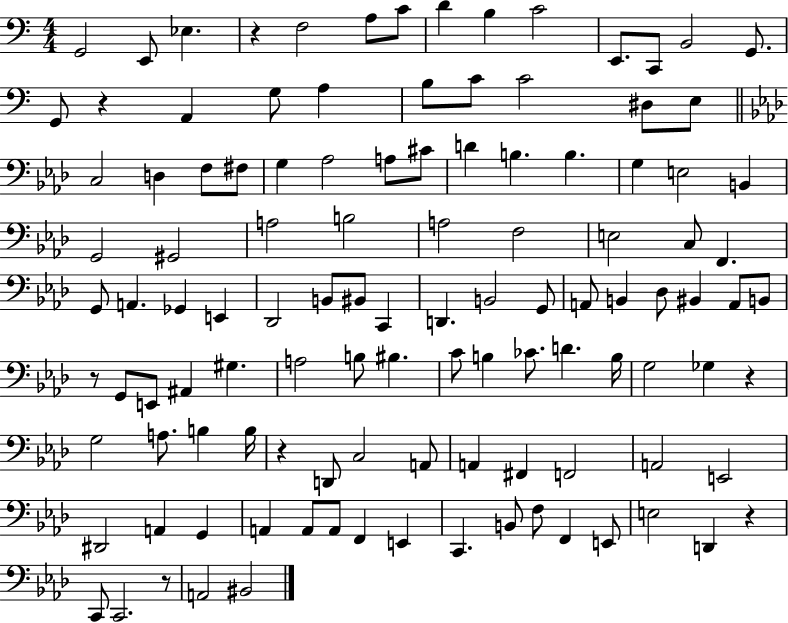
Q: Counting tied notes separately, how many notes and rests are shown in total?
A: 114